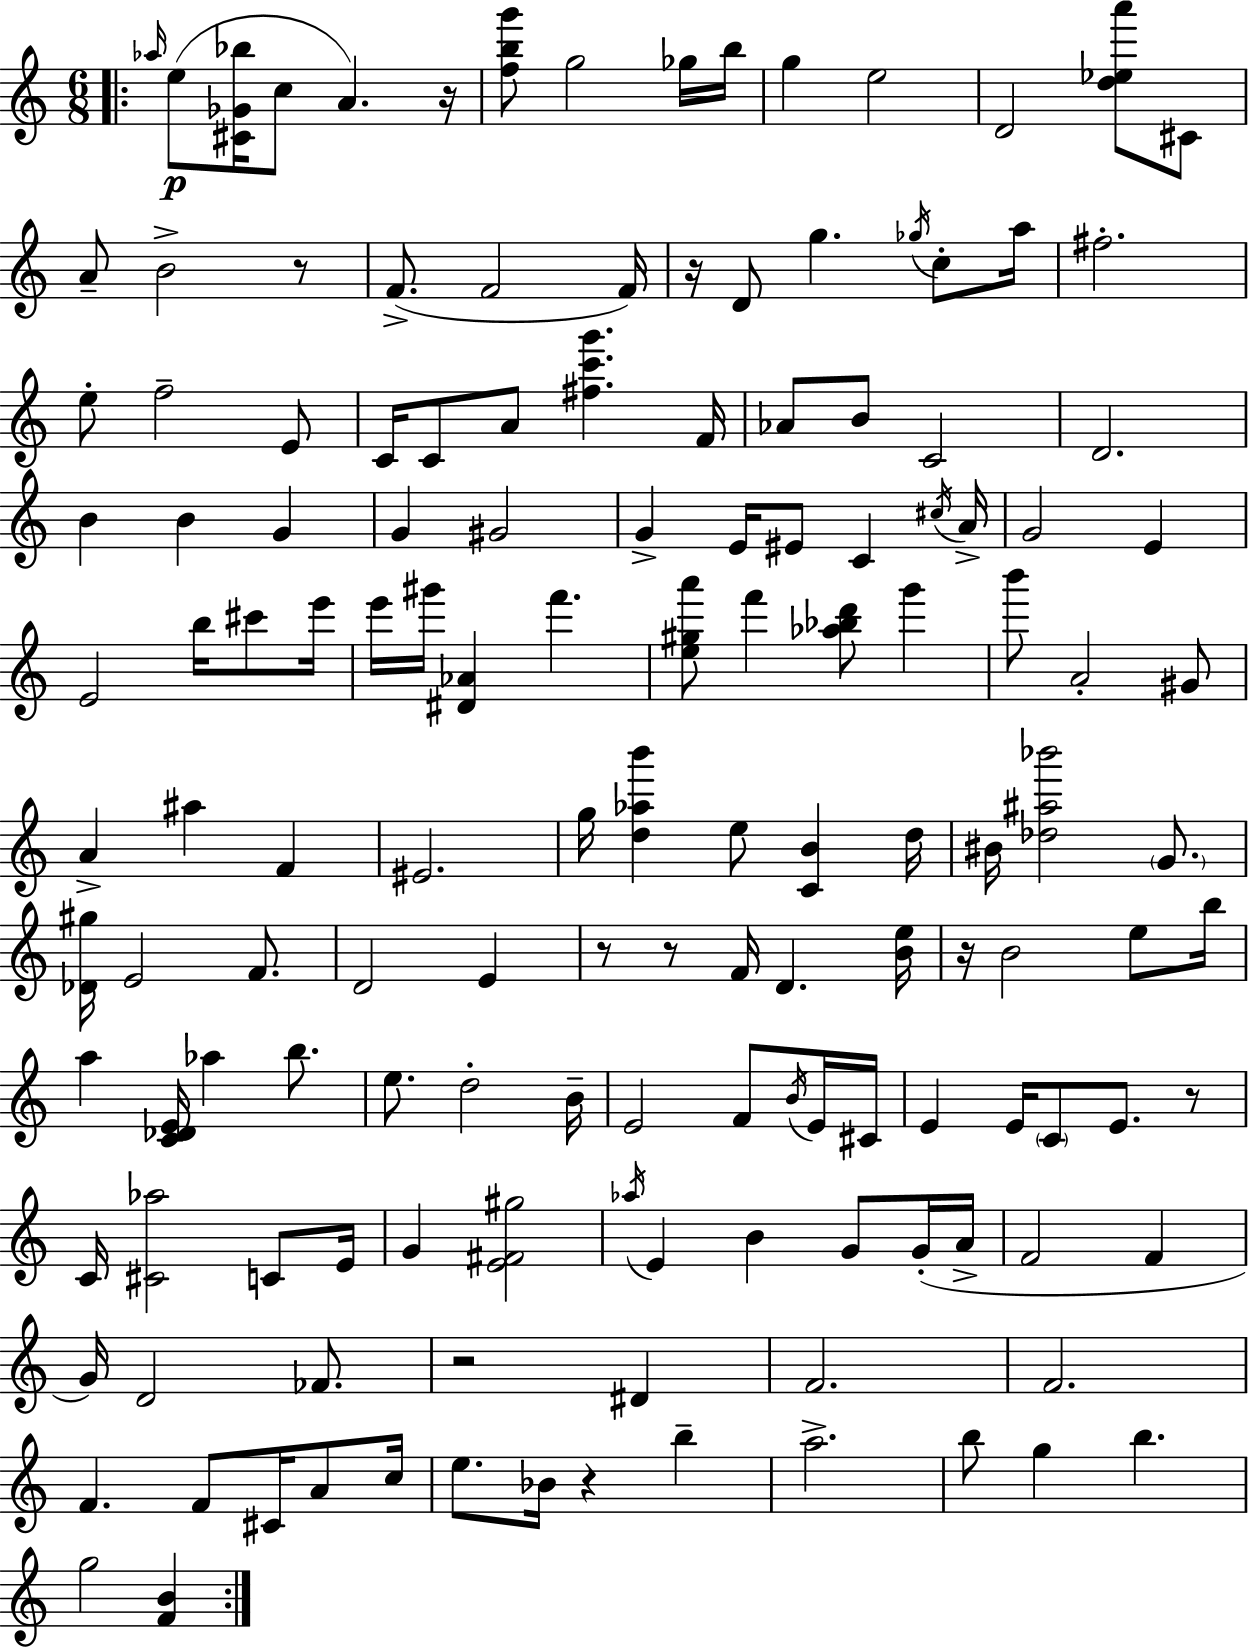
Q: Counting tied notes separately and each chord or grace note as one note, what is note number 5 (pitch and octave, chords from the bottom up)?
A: A4